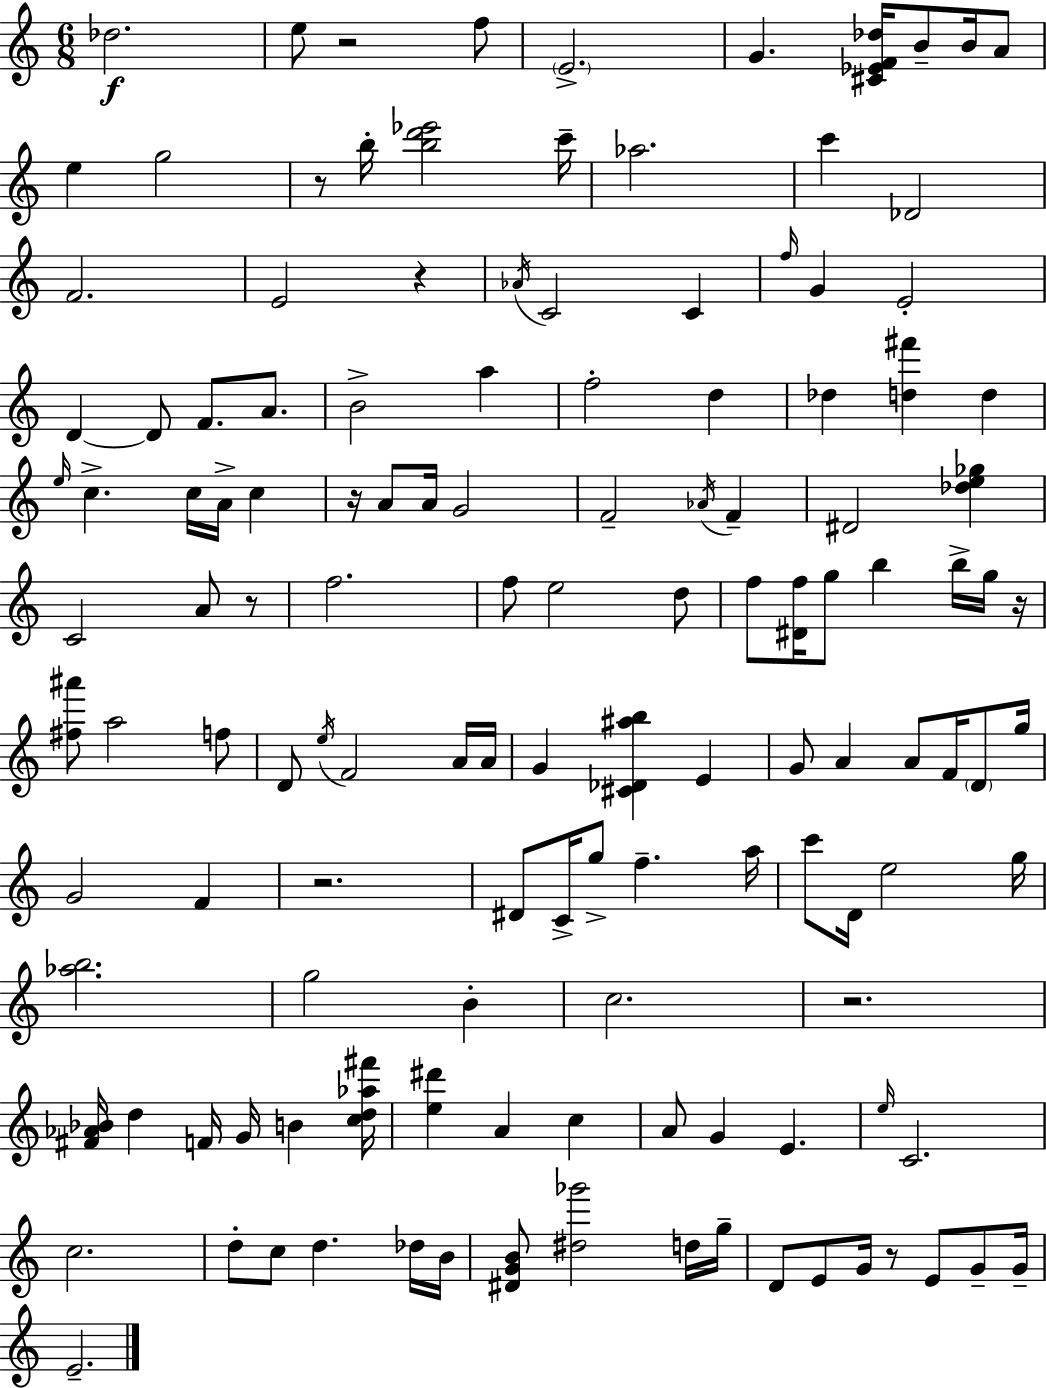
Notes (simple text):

Db5/h. E5/e R/h F5/e E4/h. G4/q. [C#4,Eb4,F4,Db5]/s B4/e B4/s A4/e E5/q G5/h R/e B5/s [B5,D6,Eb6]/h C6/s Ab5/h. C6/q Db4/h F4/h. E4/h R/q {Ab4/s} C4/h C4/q {F5/s} G4/q E4/h D4/q D4/e F4/e. A4/e. B4/h A5/q F5/h D5/q Db5/q [D5,F#6]/q D5/q {E5/s} C5/q. C5/s A4/s C5/q R/s A4/e A4/s G4/h F4/h {Ab4/s} F4/q D#4/h [Db5,E5,Gb5]/q C4/h A4/e R/e F5/h. F5/e E5/h D5/e F5/e [D#4,F5]/s G5/e B5/q B5/s G5/s R/s [F#5,A#6]/e A5/h F5/e D4/e {E5/s} F4/h A4/s A4/s G4/q [C#4,Db4,A#5,B5]/q E4/q G4/e A4/q A4/e F4/s D4/e G5/s G4/h F4/q R/h. D#4/e C4/s G5/e F5/q. A5/s C6/e D4/s E5/h G5/s [Ab5,B5]/h. G5/h B4/q C5/h. R/h. [F#4,Ab4,Bb4]/s D5/q F4/s G4/s B4/q [C5,D5,Ab5,F#6]/s [E5,D#6]/q A4/q C5/q A4/e G4/q E4/q. {E5/s} C4/h. C5/h. D5/e C5/e D5/q. Db5/s B4/s [D#4,G4,B4]/e [D#5,Gb6]/h D5/s G5/s D4/e E4/e G4/s R/e E4/e G4/e G4/s E4/h.